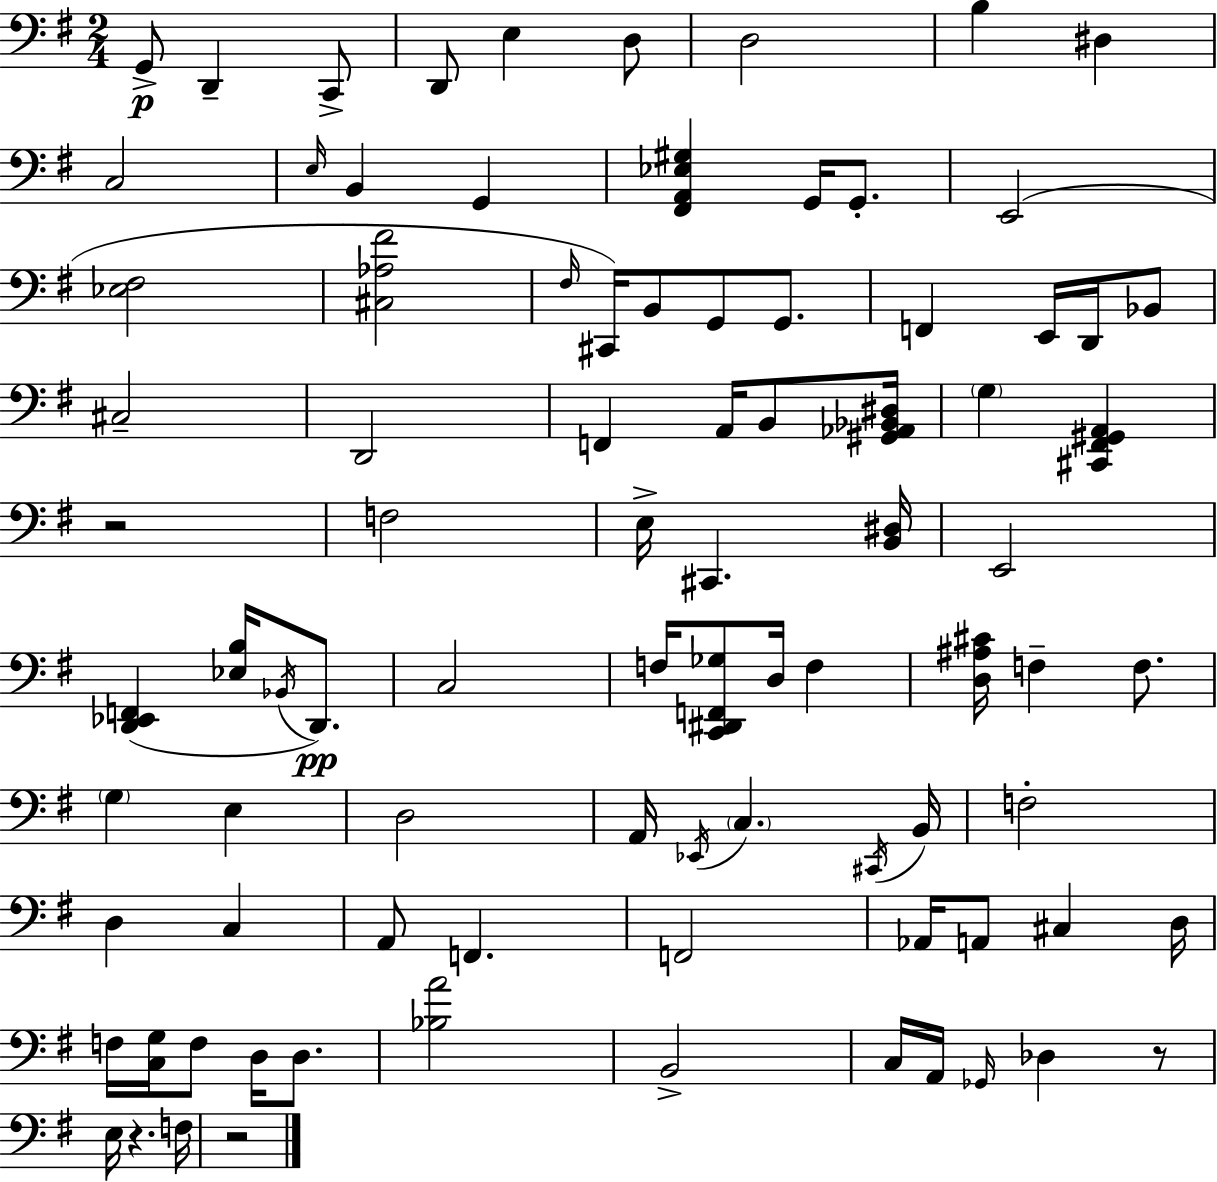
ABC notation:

X:1
T:
M:2/4
L:1/8
K:G clef=bass
!p!!accent!G,, !tenuto!D,,2 !accent!C,, | D,, E,2 D, | D,4 | B,2 ^D,2 |
C,4 | {E,/2} B,,2 G,,2 | [F,,A,,_E,^G,]2 =G,,/2 .=G,,3/2 | (E,,4 |
[_E,F,]4 | [^C,_A,F]4 | {F,/2} ^C,,/2) B,, G,, G,,3/2 | =F,,2 E,,/2 D,,/2 _B,, |
!tenuto!^C,4 | D,,4 | =F,,2 A,,/2 B,, [^G,,_A,,_B,,^D,]/2 | G,2 [^C,,F,,^G,,A,,]2 |
z4 | =F,4 | !accent!E,/2 ^C,,3 [B,,^D,]/2 | E,,4 |
([D,,_E,,=F,,]2 [_E,B,]/2 {/_B,,/2} !pp!D,,3/2) | C,4 | =F,/2 [C,,^D,,=F,,_G,] =D,/2 =F,2 | [D,^A,^C]/2 !tenuto!=F,2 =F,3/2 |
G,2 E,2 | D,4 | A,,/2 {/_E,,/2} C,3 {/^C,,/2} B,,/2 | .=F,4 |
D,2 C,2 | A,, =F,,3 | =F,,4 | _A,,/2 =A,, ^C,2 D,/2 |
=F,/2 [C,G,]/2 =F, D,/2 D,3/2 | [_B,A]4 | !accent!B,,4 | C,/2 A,,/2 {_G,,/2} _D,2 z |
E,/2 z3 =F,/2 | z4 |]